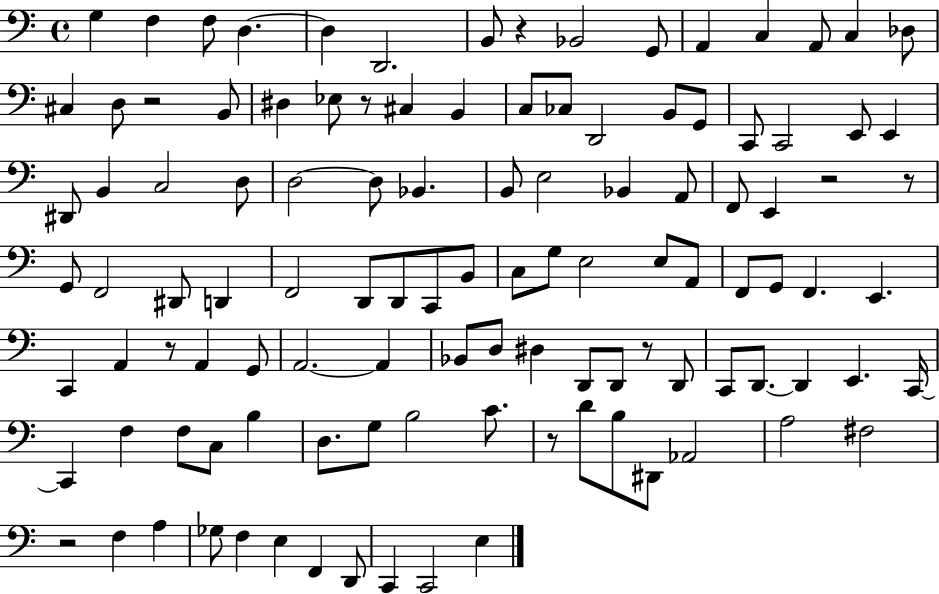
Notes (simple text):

G3/q F3/q F3/e D3/q. D3/q D2/h. B2/e R/q Bb2/h G2/e A2/q C3/q A2/e C3/q Db3/e C#3/q D3/e R/h B2/e D#3/q Eb3/e R/e C#3/q B2/q C3/e Cb3/e D2/h B2/e G2/e C2/e C2/h E2/e E2/q D#2/e B2/q C3/h D3/e D3/h D3/e Bb2/q. B2/e E3/h Bb2/q A2/e F2/e E2/q R/h R/e G2/e F2/h D#2/e D2/q F2/h D2/e D2/e C2/e B2/e C3/e G3/e E3/h E3/e A2/e F2/e G2/e F2/q. E2/q. C2/q A2/q R/e A2/q G2/e A2/h. A2/q Bb2/e D3/e D#3/q D2/e D2/e R/e D2/e C2/e D2/e. D2/q E2/q. C2/s C2/q F3/q F3/e C3/e B3/q D3/e. G3/e B3/h C4/e. R/e D4/e B3/e D#2/e Ab2/h A3/h F#3/h R/h F3/q A3/q Gb3/e F3/q E3/q F2/q D2/e C2/q C2/h E3/q